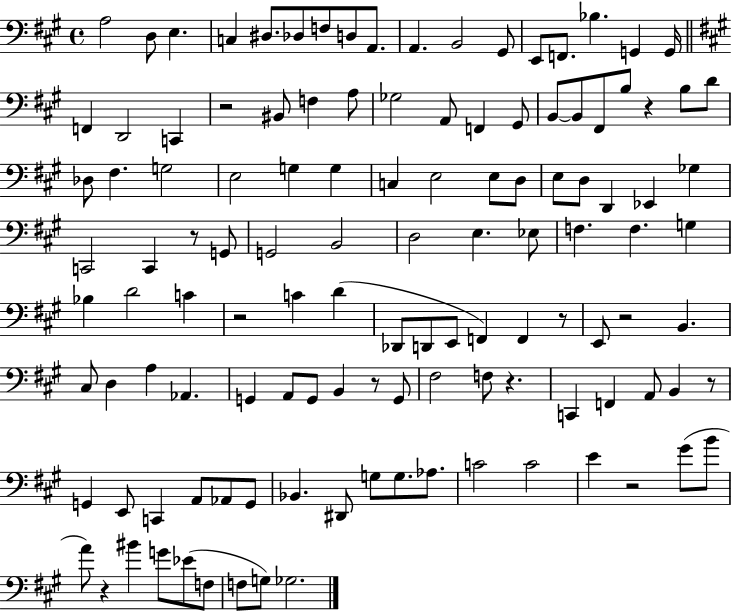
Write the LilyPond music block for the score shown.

{
  \clef bass
  \time 4/4
  \defaultTimeSignature
  \key a \major
  a2 d8 e4. | c4 dis8. des8 f8 d8 a,8. | a,4. b,2 gis,8 | e,8 f,8. bes4. g,4 g,16 | \break \bar "||" \break \key a \major f,4 d,2 c,4 | r2 bis,8 f4 a8 | ges2 a,8 f,4 gis,8 | b,8~ b,8 fis,8 b8 r4 b8 d'8 | \break des8 fis4. g2 | e2 g4 g4 | c4 e2 e8 d8 | e8 d8 d,4 ees,4 ges4 | \break c,2 c,4 r8 g,8 | g,2 b,2 | d2 e4. ees8 | f4. f4. g4 | \break bes4 d'2 c'4 | r2 c'4 d'4( | des,8 d,8 e,8 f,4) f,4 r8 | e,8 r2 b,4. | \break cis8 d4 a4 aes,4. | g,4 a,8 g,8 b,4 r8 g,8 | fis2 f8 r4. | c,4 f,4 a,8 b,4 r8 | \break g,4 e,8 c,4 a,8 aes,8 g,8 | bes,4. dis,8 g8 g8. aes8. | c'2 c'2 | e'4 r2 gis'8( b'8 | \break a'8) r4 bis'4 g'8 ees'8( f8 | f8 g8) ges2. | \bar "|."
}